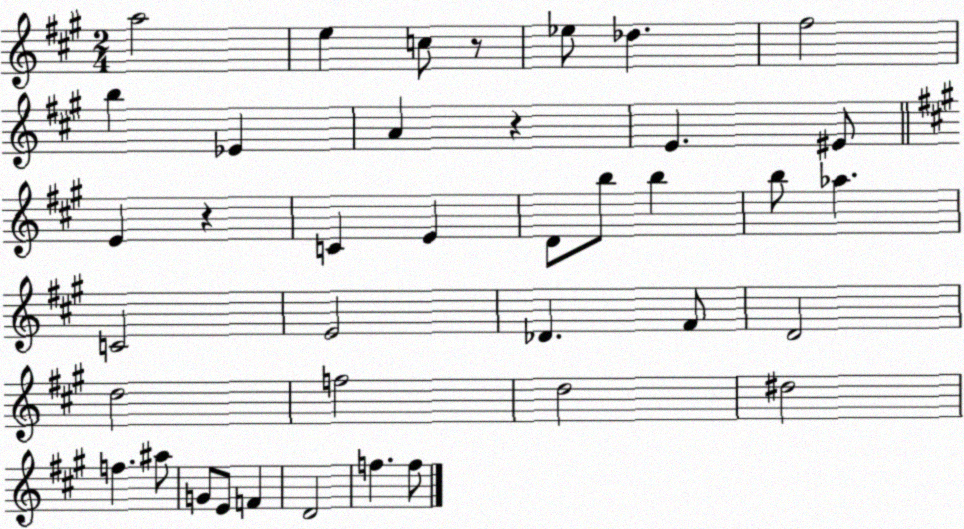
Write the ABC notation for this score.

X:1
T:
M:2/4
L:1/8
K:A
a4 | e2 =c z | _e _d3 | f4 |
b2 _E2 | A2 z2 | E3 ^E ||
K:A
E2 z2 | =C2 E2 | D b b2 | b _a3 |
=C4 | E4 | _D3 F | D4 |
d4 | =f4 | d4 | ^d4 |
=f3 ^a | =G E =F2 | D4 | =f3 =f |]